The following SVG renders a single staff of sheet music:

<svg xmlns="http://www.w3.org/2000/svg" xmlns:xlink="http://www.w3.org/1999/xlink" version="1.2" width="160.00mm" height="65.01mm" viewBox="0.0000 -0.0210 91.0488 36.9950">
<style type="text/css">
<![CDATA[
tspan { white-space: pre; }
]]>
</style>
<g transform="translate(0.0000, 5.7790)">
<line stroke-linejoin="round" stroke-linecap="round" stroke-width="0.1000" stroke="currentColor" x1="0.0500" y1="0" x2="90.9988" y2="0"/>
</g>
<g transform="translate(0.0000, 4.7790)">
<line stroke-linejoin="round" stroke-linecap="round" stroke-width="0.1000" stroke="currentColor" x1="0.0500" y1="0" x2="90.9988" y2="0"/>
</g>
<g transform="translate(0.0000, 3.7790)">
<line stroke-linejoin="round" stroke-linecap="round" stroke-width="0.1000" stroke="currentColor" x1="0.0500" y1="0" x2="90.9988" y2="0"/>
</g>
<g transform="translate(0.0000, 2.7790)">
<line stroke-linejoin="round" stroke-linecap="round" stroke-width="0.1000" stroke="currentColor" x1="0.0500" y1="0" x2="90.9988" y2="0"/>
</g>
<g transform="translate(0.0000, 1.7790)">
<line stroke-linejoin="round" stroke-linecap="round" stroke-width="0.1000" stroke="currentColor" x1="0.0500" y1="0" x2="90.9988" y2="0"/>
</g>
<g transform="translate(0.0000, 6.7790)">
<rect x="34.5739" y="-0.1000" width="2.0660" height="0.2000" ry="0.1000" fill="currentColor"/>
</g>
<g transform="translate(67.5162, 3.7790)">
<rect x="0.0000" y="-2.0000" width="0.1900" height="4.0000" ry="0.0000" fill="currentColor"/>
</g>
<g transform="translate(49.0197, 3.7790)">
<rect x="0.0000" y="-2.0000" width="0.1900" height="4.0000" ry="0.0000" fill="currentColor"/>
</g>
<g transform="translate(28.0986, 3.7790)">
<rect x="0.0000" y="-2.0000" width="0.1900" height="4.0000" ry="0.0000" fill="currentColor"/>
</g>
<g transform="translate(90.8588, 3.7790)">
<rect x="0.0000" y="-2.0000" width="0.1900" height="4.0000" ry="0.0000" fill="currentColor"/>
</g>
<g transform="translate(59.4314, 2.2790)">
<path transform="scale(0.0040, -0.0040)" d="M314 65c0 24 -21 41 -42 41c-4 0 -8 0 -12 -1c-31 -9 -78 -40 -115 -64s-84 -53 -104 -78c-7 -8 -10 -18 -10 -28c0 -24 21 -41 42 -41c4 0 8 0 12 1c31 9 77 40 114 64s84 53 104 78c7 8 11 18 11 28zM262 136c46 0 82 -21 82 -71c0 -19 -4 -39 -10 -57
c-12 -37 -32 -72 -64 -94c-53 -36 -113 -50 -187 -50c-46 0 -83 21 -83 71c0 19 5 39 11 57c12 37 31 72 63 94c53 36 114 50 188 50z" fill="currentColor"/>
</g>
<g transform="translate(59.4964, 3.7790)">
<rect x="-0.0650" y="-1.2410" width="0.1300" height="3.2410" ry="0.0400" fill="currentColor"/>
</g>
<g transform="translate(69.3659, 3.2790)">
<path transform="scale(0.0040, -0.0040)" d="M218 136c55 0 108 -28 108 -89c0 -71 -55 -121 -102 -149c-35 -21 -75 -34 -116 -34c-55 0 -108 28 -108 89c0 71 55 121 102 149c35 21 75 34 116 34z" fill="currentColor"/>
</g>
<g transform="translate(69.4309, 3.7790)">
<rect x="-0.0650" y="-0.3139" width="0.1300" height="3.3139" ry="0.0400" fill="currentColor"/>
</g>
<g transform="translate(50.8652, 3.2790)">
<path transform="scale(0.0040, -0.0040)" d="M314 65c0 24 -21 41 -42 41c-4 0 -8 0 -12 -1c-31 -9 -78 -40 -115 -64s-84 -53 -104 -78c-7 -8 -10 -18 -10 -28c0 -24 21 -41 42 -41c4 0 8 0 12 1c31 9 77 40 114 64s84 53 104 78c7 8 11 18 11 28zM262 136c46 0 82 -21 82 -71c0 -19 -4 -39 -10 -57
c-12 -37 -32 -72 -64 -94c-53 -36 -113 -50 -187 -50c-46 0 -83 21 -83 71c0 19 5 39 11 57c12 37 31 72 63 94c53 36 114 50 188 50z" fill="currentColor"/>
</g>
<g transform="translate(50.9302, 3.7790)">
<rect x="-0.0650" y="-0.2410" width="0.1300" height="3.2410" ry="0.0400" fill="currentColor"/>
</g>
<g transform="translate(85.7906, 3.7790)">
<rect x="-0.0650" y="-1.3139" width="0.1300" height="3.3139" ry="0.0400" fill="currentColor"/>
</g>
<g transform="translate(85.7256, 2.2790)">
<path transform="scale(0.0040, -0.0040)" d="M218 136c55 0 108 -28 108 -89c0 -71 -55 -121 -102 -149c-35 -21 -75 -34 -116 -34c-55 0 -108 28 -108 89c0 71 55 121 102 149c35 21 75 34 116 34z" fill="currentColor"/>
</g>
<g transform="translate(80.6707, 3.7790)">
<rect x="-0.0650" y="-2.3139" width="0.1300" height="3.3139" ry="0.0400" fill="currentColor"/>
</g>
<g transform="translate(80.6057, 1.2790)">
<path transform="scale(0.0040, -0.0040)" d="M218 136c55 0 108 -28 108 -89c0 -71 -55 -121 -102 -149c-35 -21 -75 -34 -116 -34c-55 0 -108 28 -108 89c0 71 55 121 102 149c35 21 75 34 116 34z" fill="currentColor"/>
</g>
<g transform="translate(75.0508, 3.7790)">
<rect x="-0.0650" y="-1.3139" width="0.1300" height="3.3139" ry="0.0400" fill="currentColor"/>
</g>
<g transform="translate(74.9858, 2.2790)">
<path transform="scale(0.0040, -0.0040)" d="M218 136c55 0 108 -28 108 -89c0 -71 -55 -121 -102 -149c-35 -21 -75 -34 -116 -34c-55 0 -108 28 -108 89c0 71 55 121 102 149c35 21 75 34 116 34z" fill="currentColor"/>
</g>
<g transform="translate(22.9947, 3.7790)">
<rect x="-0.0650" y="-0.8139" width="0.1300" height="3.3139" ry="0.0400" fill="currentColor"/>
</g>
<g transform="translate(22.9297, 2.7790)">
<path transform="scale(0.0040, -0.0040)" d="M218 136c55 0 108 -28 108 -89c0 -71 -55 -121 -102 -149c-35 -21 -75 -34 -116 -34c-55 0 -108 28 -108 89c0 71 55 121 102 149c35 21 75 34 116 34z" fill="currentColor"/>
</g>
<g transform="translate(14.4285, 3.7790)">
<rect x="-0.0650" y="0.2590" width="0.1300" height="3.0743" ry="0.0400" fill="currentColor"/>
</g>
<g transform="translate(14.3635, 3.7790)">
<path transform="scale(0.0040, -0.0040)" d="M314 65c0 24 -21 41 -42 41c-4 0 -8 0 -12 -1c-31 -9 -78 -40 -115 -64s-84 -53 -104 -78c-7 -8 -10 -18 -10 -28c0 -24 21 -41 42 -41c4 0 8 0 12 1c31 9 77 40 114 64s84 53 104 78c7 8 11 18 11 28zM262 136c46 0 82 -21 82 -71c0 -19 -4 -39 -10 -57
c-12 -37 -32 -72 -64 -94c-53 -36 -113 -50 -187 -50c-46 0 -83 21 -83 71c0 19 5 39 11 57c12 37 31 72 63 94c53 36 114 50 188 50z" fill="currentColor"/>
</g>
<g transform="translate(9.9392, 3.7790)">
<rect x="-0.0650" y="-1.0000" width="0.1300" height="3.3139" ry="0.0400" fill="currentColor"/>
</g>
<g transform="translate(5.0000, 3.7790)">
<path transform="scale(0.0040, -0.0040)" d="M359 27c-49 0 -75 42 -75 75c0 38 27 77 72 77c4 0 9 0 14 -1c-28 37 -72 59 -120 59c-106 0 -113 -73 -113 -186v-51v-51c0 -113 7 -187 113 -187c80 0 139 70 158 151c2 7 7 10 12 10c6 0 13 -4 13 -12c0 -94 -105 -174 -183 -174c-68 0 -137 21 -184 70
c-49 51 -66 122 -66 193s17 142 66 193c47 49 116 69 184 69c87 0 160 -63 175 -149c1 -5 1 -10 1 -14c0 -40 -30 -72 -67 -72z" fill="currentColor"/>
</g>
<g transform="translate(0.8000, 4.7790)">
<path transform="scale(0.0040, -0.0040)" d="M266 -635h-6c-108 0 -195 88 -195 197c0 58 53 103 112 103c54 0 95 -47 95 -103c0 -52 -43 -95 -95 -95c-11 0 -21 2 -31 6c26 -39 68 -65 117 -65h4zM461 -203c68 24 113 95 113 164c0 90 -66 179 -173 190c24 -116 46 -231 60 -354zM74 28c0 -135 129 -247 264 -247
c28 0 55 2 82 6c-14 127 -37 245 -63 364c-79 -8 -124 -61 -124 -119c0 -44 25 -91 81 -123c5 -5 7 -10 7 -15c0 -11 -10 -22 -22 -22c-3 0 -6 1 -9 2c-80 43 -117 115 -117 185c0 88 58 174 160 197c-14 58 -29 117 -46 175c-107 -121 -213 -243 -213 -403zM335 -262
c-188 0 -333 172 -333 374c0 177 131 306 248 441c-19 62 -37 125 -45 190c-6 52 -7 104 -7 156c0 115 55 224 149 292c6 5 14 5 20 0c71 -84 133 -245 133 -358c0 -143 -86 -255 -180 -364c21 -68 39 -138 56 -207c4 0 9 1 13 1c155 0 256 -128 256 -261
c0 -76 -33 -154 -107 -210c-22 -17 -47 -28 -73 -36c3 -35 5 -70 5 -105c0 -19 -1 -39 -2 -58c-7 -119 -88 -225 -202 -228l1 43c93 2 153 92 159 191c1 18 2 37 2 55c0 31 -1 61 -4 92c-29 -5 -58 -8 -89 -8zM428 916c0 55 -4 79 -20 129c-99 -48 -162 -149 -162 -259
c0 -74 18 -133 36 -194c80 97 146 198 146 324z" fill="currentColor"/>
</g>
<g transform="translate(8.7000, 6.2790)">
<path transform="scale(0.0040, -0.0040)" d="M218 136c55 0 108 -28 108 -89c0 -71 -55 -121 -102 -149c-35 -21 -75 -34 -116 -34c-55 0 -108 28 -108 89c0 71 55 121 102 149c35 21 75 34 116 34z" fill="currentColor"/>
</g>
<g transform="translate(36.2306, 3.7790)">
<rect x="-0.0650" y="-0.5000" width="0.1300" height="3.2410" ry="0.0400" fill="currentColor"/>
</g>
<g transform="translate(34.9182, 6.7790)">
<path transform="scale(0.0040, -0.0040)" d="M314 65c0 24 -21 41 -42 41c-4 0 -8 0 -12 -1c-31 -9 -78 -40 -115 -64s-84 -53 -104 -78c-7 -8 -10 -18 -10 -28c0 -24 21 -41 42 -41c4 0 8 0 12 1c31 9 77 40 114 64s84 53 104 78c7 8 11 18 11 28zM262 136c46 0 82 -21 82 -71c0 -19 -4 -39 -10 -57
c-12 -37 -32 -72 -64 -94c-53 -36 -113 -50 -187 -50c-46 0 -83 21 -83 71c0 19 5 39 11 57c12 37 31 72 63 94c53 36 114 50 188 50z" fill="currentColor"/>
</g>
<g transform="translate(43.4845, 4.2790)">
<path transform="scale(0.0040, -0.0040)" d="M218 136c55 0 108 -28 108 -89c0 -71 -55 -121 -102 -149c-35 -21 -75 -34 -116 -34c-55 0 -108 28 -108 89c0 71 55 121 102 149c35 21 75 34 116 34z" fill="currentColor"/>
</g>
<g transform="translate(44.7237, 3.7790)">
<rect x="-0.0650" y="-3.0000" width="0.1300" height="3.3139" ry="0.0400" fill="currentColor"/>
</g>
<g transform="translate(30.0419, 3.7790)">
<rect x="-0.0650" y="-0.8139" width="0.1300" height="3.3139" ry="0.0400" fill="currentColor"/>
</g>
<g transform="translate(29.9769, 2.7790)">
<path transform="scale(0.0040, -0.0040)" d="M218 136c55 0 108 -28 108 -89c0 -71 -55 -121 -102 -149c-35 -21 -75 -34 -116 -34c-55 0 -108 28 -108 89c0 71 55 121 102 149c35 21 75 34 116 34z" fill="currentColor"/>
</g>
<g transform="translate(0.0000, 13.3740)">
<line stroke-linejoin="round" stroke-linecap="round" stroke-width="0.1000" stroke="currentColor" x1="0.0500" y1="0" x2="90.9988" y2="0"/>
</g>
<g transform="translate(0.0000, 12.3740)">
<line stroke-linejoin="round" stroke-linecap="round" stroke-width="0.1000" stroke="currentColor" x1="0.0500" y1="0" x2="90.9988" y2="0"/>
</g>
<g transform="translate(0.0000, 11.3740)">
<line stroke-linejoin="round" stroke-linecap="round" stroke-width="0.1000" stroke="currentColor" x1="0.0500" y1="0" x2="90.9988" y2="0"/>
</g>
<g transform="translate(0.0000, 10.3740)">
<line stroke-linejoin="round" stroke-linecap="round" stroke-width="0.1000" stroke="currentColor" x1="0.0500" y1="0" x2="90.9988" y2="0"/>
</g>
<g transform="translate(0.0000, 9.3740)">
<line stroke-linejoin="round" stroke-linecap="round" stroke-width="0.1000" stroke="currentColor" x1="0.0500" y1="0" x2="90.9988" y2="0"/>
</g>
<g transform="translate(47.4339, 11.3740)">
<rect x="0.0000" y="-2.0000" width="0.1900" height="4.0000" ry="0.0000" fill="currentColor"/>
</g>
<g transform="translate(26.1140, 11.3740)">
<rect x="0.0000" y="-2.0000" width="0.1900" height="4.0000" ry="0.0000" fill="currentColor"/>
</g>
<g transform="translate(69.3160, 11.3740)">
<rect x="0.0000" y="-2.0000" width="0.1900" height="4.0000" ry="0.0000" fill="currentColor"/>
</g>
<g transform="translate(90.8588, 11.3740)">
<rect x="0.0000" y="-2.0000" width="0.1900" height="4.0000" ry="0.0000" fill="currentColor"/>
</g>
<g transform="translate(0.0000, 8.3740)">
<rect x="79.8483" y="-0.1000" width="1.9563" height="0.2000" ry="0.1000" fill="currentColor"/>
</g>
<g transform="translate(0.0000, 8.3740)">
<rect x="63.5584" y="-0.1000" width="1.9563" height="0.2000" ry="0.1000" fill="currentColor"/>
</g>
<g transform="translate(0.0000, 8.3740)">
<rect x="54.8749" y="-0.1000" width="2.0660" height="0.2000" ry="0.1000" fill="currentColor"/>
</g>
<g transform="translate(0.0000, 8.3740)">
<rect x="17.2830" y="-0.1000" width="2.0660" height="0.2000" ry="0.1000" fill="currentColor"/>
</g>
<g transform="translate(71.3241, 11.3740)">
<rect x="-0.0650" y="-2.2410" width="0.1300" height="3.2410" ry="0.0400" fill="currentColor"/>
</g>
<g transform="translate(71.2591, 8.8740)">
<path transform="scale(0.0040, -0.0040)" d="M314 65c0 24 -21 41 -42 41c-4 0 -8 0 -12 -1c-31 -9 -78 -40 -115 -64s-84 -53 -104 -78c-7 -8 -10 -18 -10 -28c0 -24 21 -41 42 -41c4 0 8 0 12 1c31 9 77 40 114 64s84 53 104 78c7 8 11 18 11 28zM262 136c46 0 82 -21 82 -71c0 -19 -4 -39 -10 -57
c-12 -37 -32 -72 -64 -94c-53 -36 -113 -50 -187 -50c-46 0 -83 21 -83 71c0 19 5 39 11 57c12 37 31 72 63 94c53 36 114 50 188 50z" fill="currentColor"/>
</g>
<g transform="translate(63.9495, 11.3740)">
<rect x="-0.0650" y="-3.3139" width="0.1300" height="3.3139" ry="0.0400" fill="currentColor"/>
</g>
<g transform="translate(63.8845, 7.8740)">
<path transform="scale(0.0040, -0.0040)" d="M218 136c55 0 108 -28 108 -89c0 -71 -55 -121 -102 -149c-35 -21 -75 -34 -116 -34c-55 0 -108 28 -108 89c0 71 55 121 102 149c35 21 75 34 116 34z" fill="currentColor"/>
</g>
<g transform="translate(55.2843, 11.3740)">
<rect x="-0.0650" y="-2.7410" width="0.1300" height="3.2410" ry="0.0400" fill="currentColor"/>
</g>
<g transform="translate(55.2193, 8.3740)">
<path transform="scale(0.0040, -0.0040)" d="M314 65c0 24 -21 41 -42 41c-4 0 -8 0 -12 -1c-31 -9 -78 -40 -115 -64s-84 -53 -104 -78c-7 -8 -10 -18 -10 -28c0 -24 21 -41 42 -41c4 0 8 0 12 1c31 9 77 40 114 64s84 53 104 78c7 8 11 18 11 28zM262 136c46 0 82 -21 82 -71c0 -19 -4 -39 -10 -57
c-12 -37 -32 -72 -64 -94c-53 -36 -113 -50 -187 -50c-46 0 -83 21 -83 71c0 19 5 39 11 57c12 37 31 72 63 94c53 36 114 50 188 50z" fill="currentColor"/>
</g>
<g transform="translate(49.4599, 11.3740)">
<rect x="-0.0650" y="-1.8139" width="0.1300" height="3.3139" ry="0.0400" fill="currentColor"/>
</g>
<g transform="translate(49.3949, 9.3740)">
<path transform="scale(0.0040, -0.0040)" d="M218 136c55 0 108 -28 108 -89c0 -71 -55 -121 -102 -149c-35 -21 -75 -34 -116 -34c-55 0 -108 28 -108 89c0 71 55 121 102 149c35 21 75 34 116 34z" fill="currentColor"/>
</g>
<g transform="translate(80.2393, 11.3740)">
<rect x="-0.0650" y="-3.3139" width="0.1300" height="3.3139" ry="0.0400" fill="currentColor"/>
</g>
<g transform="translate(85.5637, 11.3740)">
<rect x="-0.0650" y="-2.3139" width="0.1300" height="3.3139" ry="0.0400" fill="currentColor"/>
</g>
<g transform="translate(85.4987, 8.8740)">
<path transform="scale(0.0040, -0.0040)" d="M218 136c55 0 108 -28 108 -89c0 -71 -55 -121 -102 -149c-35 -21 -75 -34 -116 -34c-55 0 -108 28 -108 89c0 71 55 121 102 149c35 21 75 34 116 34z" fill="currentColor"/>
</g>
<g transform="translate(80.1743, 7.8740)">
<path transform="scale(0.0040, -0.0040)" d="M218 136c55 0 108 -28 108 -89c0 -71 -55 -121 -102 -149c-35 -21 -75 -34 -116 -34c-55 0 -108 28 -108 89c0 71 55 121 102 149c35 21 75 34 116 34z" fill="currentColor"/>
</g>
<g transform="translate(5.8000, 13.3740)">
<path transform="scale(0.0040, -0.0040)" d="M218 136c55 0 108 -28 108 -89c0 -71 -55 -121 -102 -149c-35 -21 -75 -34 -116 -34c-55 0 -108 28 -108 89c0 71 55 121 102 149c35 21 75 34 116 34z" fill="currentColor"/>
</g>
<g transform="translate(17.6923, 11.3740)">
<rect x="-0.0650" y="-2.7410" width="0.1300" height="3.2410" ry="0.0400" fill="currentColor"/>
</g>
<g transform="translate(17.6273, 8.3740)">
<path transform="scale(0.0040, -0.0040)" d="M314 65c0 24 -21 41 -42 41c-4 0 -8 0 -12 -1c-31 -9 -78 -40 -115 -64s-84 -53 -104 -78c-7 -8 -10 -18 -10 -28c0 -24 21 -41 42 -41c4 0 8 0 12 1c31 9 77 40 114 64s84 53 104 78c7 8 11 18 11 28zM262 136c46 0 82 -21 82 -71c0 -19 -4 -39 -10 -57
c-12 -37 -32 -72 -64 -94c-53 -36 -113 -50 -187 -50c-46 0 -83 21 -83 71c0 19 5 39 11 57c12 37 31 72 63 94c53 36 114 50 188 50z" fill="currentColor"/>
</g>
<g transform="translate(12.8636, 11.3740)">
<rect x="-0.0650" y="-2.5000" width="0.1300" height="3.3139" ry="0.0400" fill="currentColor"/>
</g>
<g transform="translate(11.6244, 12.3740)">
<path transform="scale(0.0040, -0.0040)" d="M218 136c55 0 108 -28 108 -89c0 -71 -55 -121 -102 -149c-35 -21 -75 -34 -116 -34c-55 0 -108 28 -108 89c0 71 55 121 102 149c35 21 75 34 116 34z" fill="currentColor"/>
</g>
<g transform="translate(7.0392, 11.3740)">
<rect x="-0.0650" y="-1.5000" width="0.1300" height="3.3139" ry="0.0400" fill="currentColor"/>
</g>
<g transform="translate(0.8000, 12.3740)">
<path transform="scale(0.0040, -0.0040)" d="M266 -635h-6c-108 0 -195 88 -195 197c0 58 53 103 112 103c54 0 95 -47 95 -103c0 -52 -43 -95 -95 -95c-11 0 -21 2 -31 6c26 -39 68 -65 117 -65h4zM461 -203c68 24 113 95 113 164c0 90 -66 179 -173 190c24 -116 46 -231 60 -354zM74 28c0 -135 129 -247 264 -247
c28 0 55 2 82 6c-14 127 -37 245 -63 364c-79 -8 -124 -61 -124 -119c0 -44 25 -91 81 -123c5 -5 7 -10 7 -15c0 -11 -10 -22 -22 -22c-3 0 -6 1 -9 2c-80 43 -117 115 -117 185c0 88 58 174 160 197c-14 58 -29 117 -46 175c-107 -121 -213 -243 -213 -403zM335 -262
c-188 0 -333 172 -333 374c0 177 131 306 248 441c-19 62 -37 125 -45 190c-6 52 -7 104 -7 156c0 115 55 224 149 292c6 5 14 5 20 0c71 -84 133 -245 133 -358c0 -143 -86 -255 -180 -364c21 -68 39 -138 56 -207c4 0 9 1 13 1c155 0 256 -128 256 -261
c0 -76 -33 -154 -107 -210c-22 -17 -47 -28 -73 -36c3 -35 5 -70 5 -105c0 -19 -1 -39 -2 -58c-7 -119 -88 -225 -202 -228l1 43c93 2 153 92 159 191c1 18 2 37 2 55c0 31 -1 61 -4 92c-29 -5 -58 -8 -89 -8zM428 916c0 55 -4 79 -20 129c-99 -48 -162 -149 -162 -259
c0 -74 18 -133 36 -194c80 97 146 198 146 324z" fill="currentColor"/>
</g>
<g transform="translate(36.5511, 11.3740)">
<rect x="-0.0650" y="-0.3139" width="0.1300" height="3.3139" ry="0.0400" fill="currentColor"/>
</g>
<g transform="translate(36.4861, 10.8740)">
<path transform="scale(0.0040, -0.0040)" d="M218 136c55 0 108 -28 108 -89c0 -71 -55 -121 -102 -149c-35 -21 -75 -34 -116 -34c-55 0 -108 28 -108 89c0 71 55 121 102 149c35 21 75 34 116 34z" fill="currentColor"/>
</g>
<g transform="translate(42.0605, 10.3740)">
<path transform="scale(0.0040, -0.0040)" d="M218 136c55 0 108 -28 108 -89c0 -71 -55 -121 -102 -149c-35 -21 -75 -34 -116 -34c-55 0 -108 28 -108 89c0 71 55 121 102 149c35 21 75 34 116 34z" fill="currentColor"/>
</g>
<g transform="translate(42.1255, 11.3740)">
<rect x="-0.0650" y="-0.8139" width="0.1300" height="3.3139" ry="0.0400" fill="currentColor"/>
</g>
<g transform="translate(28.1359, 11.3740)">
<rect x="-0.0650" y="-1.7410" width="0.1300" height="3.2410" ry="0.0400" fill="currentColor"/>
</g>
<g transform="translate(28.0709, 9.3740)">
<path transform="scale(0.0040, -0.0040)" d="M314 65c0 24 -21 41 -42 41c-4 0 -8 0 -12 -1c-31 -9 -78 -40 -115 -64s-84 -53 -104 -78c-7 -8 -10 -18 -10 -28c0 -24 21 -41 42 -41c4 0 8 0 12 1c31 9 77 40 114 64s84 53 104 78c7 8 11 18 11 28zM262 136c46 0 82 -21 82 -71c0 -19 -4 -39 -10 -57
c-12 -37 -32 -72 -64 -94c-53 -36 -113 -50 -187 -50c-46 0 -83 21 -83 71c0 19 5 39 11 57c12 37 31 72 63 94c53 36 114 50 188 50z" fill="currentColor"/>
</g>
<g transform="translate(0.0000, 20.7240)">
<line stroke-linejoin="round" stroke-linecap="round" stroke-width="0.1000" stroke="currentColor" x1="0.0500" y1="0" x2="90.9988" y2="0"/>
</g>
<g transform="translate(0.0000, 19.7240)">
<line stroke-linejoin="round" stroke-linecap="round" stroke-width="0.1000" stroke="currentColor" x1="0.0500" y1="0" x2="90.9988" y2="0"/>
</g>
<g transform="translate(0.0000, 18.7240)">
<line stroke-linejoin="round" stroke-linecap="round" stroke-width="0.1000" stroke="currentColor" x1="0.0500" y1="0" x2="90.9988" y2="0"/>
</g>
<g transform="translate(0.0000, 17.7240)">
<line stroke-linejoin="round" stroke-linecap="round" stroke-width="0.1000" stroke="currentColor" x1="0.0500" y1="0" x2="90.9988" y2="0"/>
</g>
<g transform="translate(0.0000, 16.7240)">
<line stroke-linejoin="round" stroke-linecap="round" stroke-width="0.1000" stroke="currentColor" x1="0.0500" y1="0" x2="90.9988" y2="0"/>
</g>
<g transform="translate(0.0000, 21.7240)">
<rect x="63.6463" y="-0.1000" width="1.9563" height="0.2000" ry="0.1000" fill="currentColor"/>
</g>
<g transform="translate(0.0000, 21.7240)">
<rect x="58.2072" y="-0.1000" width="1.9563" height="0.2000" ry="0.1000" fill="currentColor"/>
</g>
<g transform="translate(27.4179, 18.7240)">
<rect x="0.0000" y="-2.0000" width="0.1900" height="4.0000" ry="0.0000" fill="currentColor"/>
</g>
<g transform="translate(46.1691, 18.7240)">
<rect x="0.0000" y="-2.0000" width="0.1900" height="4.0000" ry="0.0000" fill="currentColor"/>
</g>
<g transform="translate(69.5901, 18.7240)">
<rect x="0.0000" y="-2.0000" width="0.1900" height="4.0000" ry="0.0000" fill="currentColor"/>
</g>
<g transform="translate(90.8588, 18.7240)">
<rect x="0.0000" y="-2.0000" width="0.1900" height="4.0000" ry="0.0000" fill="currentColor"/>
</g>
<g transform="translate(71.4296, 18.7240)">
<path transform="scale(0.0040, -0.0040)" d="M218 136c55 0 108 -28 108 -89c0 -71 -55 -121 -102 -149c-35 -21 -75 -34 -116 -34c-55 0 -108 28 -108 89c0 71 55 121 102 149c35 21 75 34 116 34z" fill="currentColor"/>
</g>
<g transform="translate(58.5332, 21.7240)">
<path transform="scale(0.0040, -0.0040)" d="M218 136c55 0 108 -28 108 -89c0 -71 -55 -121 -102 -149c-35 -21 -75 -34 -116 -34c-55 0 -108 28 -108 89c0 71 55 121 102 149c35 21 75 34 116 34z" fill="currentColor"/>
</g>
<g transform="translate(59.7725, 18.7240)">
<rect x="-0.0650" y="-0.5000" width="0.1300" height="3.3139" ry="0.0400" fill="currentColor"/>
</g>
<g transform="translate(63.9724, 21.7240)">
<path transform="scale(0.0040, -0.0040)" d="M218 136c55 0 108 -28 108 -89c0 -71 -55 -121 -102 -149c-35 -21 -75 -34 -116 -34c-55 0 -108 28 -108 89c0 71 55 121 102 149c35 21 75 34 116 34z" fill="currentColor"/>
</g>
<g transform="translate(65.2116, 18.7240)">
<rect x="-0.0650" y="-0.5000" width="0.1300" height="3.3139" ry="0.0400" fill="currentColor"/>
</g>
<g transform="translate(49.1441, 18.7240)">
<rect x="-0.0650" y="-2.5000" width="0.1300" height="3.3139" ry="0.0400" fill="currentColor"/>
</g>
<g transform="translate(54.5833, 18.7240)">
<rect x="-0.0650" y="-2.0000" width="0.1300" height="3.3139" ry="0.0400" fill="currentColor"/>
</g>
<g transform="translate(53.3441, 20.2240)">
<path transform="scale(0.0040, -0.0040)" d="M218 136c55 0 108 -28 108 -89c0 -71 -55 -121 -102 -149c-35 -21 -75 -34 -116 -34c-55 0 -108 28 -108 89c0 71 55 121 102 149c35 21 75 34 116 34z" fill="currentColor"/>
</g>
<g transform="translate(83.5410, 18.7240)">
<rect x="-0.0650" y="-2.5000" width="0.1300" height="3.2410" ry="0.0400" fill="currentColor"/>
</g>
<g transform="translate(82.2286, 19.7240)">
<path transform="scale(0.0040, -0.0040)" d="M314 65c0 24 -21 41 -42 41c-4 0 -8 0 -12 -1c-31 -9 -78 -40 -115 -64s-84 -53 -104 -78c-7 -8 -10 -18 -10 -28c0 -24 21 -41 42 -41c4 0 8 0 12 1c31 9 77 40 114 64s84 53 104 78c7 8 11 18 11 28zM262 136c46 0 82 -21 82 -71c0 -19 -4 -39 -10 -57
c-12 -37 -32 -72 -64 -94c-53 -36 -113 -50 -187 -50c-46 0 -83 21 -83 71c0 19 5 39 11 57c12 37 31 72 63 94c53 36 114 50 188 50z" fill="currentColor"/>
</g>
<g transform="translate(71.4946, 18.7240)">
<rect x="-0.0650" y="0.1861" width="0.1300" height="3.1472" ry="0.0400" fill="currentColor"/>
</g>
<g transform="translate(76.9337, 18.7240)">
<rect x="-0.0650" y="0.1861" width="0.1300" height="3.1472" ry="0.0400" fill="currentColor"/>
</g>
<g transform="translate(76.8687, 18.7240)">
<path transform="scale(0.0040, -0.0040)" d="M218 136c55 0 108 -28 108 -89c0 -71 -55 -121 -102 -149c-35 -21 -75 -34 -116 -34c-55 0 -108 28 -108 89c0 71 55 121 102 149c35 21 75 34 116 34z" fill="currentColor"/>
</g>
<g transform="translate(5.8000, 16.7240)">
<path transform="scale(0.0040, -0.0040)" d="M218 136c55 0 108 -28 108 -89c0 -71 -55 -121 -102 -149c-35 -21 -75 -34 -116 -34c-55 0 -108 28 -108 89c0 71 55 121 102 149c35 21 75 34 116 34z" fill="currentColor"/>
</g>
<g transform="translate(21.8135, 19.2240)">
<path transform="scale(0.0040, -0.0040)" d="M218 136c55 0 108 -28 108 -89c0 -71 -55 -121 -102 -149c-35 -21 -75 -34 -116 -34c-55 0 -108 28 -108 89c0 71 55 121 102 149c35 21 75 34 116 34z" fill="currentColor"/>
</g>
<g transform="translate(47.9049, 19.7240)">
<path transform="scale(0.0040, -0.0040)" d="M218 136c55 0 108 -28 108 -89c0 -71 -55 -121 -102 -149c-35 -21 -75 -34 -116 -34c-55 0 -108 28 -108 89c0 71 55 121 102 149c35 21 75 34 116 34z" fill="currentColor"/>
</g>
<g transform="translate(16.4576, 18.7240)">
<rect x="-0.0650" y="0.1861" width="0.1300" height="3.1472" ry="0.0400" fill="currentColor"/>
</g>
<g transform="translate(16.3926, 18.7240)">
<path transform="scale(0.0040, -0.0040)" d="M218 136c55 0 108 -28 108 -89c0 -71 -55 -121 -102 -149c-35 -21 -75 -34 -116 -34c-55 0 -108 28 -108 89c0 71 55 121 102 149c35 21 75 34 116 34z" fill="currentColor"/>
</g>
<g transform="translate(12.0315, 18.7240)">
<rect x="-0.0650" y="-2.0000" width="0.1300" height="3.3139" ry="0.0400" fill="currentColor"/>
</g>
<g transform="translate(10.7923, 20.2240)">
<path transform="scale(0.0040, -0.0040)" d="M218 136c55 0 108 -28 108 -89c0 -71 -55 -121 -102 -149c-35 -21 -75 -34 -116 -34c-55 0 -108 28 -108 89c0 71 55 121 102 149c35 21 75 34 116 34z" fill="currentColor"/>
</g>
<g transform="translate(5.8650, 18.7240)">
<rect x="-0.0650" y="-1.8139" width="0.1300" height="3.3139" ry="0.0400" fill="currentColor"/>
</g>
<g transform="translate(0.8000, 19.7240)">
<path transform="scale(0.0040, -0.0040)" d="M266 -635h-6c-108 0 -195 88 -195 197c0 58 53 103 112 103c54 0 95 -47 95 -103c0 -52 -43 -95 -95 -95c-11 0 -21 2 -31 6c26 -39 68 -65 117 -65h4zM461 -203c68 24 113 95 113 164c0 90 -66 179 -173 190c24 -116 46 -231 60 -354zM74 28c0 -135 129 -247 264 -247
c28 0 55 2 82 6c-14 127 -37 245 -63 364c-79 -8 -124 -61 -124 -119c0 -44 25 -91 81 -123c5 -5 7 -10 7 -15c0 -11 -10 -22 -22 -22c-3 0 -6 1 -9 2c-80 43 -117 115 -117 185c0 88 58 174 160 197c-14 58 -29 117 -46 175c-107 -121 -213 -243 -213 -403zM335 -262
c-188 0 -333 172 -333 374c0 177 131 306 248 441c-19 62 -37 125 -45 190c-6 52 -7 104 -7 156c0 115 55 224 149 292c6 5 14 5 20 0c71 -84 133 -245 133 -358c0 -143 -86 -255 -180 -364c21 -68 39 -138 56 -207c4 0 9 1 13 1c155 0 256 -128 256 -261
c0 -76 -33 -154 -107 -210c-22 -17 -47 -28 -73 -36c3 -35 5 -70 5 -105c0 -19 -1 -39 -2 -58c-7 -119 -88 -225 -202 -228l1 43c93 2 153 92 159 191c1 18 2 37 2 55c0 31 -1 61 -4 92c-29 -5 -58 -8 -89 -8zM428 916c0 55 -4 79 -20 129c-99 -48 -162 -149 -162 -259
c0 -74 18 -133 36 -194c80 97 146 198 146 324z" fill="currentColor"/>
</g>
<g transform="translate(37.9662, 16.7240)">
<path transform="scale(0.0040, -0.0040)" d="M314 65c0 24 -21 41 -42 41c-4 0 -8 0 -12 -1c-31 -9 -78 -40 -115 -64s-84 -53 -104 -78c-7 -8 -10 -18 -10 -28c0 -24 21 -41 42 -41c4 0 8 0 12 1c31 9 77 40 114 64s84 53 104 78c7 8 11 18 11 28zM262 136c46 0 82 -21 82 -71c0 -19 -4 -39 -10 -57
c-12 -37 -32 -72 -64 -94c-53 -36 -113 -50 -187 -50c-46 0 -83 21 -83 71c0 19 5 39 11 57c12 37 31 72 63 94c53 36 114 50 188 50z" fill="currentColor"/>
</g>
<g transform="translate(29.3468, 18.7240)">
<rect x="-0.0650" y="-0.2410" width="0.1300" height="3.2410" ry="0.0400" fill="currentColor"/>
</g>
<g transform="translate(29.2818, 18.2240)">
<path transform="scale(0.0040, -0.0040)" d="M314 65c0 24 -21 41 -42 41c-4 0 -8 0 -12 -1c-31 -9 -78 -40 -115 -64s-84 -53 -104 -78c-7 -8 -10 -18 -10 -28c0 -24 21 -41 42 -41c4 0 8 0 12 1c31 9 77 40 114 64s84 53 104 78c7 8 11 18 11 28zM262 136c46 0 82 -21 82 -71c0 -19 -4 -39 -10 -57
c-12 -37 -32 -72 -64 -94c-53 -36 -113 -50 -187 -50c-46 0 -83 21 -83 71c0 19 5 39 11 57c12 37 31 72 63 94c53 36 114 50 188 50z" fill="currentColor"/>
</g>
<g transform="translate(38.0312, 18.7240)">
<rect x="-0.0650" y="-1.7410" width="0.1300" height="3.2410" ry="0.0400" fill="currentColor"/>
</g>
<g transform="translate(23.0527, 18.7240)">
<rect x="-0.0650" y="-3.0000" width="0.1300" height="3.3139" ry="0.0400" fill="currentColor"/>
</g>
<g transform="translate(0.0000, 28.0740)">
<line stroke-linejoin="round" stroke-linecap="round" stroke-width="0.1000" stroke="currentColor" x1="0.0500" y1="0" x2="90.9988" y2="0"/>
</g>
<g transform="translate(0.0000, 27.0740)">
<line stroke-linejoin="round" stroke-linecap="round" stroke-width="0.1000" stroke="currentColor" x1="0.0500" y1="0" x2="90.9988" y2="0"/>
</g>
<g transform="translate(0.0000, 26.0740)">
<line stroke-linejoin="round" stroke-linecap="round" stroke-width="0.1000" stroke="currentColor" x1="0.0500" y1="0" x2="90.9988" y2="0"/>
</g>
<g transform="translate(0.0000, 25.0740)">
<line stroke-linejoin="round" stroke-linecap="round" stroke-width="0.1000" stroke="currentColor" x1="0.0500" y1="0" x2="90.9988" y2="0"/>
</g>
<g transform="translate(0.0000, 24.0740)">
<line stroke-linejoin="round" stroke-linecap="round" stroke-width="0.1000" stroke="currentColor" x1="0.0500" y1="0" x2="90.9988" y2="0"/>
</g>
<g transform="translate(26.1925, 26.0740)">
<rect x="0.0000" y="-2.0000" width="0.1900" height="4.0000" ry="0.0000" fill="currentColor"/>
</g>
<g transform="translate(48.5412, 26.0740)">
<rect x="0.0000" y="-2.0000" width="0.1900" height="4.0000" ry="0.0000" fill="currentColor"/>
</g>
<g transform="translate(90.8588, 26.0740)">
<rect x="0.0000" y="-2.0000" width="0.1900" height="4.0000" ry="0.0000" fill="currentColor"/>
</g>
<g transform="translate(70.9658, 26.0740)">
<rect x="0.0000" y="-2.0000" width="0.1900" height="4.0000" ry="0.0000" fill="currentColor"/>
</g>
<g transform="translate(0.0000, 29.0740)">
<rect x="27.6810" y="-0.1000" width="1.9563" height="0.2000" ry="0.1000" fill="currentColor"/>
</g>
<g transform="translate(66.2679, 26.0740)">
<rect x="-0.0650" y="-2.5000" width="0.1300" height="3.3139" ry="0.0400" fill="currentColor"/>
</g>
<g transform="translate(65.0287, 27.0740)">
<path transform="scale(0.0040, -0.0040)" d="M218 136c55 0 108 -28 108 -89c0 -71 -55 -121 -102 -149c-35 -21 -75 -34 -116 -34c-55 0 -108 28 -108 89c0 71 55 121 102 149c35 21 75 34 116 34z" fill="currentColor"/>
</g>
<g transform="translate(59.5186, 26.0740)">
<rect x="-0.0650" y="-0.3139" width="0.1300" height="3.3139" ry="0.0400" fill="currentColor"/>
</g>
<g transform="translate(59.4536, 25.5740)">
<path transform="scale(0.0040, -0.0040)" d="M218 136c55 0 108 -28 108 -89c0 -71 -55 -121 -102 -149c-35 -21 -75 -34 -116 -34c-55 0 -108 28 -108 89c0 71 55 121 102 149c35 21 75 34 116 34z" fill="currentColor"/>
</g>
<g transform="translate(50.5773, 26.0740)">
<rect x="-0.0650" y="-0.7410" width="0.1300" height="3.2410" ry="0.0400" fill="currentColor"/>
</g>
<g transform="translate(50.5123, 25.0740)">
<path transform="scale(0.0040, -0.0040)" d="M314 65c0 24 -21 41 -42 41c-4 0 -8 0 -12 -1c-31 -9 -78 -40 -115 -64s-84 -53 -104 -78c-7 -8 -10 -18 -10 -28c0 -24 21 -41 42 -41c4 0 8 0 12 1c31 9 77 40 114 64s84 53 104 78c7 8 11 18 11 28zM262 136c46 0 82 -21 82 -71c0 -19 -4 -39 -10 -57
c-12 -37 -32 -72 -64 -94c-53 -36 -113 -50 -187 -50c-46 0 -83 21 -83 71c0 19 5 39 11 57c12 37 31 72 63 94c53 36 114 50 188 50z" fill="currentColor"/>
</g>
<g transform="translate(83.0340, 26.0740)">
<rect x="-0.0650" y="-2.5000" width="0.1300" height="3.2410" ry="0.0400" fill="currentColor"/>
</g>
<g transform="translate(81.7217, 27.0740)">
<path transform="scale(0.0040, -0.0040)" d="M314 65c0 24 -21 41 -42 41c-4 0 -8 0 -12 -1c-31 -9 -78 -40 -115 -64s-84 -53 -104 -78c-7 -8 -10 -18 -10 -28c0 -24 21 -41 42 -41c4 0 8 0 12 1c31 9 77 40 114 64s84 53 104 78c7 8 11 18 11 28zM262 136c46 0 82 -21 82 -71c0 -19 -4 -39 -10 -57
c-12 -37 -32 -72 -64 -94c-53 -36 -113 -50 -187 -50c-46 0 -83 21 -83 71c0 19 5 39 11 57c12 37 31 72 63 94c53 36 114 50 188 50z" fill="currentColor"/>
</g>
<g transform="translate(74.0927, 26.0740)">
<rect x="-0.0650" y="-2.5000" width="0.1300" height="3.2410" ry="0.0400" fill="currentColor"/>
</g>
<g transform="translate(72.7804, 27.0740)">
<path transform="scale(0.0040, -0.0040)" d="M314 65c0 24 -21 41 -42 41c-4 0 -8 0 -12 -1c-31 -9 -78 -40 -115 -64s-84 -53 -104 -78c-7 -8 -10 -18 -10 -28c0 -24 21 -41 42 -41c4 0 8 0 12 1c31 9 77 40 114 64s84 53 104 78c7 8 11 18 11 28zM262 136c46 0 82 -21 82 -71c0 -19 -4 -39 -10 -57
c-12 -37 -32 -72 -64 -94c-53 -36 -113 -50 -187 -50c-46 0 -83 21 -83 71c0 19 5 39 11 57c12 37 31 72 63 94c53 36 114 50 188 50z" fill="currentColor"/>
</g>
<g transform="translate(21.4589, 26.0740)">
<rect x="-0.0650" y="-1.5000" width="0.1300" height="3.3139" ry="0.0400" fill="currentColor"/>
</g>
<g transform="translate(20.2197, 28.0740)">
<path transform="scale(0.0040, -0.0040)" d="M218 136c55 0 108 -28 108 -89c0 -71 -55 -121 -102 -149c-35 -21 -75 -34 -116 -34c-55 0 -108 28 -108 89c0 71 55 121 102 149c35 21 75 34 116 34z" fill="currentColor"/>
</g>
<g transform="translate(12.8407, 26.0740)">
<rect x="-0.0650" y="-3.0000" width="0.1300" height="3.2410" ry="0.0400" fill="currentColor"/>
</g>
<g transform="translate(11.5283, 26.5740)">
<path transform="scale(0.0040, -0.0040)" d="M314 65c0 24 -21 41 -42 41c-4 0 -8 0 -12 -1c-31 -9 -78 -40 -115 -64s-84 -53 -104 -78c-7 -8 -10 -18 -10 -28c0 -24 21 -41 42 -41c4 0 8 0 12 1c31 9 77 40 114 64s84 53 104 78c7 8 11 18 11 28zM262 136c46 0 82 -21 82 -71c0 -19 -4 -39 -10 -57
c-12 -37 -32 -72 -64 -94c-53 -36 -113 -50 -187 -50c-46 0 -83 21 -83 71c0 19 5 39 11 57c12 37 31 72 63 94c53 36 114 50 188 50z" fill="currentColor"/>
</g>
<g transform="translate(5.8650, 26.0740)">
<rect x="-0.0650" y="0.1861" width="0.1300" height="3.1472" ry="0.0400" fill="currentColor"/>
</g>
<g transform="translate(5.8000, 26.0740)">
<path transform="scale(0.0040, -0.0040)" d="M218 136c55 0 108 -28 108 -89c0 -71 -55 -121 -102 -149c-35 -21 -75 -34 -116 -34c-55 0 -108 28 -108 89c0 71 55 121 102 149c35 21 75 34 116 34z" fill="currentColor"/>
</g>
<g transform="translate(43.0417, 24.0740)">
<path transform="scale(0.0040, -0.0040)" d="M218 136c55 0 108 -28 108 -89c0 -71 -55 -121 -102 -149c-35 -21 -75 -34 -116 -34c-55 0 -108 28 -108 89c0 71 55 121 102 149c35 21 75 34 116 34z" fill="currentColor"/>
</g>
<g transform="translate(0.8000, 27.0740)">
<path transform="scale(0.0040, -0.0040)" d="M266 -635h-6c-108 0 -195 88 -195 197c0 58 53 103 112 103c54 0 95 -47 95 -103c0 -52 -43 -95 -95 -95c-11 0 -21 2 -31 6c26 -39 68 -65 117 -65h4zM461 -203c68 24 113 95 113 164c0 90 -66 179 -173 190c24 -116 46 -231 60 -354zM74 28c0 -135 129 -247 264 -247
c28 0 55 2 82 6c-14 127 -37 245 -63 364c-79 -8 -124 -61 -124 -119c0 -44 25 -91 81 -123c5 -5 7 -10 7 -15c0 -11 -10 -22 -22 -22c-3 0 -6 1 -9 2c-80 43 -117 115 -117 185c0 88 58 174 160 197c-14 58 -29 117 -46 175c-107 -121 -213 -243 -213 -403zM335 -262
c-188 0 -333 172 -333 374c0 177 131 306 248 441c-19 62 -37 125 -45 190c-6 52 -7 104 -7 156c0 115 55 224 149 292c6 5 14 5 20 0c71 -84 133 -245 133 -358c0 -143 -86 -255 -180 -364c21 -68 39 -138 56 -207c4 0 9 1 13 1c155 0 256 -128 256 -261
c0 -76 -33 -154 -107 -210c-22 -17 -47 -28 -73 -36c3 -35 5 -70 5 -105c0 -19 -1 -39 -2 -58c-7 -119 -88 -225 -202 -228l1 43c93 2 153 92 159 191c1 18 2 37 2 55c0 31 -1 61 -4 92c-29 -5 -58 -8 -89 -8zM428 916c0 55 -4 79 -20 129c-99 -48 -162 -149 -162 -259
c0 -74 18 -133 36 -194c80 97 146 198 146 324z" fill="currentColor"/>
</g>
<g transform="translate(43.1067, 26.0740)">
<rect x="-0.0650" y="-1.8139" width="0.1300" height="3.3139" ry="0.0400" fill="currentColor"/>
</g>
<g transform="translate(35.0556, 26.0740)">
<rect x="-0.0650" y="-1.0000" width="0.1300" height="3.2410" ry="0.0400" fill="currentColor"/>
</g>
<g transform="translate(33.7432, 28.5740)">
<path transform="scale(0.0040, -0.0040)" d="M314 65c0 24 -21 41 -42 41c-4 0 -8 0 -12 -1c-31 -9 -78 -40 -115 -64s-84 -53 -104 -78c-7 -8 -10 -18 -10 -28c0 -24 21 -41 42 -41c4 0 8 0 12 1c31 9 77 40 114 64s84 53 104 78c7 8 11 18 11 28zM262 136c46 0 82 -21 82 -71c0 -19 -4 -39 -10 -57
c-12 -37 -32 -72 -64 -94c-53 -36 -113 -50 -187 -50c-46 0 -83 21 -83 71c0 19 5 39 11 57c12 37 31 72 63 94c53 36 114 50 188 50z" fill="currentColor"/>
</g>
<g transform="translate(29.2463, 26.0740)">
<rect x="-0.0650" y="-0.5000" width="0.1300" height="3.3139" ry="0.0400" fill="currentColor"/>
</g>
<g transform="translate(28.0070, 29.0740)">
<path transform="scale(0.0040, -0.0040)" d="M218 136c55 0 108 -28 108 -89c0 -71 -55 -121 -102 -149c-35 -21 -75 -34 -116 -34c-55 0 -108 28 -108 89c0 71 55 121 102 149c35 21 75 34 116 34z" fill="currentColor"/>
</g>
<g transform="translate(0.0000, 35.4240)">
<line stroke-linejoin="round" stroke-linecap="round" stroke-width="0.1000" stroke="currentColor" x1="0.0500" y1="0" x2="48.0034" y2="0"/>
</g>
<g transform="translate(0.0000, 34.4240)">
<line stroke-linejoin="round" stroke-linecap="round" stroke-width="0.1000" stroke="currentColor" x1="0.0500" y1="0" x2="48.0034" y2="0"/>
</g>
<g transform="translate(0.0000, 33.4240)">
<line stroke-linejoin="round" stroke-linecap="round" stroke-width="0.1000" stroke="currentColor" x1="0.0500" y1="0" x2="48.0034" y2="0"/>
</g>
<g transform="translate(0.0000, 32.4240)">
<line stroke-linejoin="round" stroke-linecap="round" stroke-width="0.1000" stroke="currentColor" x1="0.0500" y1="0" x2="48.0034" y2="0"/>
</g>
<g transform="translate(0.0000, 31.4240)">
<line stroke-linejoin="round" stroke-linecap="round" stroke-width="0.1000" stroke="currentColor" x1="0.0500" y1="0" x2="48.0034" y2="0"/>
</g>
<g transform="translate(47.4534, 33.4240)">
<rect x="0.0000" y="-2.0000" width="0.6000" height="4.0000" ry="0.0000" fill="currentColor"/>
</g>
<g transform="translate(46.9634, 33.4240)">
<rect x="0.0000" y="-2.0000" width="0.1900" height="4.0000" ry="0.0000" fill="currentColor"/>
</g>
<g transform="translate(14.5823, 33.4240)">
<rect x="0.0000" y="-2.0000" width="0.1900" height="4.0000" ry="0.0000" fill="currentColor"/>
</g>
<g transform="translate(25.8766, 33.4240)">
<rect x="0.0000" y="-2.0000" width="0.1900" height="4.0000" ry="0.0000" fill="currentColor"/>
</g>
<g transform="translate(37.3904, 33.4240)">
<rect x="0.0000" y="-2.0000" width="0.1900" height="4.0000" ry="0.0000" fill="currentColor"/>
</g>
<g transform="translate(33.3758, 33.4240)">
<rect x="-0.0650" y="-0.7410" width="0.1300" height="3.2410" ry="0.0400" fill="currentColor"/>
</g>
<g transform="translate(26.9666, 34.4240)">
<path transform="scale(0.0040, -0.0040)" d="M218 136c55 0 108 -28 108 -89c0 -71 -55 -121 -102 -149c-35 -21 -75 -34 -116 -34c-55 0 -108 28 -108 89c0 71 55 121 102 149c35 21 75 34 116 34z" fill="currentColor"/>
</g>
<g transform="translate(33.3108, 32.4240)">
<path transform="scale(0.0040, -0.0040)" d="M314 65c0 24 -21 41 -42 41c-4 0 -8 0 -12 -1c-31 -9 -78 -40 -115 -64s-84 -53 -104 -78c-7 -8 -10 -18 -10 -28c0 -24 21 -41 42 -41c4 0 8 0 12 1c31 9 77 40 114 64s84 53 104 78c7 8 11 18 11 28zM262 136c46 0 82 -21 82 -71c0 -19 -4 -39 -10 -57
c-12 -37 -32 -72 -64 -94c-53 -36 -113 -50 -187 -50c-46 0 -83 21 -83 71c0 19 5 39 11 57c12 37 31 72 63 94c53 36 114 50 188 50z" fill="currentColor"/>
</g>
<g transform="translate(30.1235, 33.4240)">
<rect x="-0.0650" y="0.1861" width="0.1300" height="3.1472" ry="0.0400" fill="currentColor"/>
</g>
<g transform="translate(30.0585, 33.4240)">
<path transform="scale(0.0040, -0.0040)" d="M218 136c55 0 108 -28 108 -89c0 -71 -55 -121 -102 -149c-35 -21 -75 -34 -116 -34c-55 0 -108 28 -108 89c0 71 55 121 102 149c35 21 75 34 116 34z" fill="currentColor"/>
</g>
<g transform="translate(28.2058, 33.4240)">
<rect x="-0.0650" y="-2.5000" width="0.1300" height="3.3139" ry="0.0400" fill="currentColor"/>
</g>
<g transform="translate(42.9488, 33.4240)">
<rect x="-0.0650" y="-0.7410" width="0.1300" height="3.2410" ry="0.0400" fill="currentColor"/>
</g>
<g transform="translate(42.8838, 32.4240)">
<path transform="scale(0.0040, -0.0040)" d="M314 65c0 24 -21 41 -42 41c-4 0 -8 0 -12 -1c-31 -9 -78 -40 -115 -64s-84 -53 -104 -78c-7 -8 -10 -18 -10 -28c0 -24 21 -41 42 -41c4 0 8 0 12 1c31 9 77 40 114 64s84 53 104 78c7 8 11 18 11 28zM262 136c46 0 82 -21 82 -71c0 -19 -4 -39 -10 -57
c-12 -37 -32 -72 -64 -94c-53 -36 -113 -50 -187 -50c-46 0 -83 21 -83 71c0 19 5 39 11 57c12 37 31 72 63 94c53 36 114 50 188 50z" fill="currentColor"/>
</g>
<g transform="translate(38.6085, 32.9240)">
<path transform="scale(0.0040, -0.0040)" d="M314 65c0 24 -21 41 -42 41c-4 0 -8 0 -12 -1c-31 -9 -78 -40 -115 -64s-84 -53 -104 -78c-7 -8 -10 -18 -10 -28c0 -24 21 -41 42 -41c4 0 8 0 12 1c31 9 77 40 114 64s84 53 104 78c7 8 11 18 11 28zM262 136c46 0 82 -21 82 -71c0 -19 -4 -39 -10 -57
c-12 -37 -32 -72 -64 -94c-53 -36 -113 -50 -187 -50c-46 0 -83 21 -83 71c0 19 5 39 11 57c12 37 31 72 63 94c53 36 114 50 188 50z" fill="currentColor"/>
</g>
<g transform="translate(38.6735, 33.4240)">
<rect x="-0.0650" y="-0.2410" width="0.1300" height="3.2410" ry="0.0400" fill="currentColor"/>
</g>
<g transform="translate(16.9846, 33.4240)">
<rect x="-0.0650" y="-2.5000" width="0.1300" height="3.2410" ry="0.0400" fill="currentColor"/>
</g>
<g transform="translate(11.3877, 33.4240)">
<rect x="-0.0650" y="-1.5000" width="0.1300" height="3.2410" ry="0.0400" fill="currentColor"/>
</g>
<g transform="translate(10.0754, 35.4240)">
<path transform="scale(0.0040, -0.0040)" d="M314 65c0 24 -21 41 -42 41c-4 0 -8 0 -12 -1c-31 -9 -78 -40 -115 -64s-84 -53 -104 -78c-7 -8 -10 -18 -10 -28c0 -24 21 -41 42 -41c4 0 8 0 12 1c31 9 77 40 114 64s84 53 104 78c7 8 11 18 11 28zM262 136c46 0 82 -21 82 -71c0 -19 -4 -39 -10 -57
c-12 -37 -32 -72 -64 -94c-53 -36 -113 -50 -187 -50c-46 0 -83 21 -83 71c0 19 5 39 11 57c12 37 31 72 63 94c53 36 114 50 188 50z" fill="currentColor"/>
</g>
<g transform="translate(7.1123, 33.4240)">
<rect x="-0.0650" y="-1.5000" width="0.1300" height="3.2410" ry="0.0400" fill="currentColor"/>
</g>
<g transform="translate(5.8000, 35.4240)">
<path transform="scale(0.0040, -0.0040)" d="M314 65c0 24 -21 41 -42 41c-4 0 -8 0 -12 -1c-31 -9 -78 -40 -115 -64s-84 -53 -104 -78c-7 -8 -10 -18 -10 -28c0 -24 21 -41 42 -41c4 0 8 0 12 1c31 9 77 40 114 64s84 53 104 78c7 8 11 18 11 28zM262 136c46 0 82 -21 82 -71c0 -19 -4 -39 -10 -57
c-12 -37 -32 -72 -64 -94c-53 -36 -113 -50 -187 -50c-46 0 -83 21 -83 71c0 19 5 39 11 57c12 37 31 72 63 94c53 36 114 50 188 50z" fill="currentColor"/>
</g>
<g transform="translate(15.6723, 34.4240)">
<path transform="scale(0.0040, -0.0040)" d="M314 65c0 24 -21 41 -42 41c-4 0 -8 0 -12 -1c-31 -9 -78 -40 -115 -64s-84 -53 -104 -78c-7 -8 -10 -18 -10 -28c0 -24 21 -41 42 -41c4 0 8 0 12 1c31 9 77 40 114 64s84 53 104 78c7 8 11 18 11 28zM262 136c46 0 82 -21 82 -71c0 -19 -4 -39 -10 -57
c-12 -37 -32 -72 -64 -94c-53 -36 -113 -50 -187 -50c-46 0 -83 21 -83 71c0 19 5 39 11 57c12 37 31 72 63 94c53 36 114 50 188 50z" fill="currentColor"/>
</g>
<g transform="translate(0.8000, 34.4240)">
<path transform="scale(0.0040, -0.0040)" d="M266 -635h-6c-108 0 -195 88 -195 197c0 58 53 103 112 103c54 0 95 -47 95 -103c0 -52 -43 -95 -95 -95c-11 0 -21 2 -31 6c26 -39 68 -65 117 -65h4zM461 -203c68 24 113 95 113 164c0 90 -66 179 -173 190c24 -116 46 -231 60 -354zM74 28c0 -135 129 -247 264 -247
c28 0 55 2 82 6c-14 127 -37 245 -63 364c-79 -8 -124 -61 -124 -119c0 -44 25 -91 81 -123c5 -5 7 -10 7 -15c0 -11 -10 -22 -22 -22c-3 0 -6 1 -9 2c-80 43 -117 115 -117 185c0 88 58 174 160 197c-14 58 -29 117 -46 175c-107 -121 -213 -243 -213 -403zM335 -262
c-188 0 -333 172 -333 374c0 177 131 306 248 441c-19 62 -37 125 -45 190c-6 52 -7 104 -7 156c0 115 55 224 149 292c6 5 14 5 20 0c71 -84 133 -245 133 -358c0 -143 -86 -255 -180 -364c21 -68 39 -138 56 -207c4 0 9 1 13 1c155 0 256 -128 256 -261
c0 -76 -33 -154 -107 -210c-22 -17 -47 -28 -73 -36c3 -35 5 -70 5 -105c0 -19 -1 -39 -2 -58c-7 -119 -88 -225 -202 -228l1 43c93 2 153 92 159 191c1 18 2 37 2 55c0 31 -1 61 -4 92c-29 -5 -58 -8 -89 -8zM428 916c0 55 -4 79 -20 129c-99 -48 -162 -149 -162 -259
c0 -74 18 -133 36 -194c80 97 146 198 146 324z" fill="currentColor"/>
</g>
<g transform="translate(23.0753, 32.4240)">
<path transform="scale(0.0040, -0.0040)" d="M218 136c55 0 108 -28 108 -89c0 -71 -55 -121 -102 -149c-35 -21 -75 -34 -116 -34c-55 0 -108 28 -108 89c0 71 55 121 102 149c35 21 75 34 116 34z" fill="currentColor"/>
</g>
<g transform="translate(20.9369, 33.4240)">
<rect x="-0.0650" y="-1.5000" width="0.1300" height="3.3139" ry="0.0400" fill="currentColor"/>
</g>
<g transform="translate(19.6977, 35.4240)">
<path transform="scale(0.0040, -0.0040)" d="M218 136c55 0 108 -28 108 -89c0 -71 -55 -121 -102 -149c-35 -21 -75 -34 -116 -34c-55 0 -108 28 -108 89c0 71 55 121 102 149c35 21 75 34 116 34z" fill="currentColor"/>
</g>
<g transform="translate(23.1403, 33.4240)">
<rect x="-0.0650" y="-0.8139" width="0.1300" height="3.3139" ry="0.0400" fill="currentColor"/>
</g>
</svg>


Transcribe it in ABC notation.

X:1
T:
M:C
L:1/8
K:C
D2 B4 d2 | d2 C4 A2 | c4 e4 | c2 e2 g2 e2 |
E2 G2 a4 | f4 c2 d2 | f2 a4 b2 | g4 b2 g2 |
f2 F2 B2 A2 | c4 f4 | G2 F2 C2 C2 | B2 B2 G4 |
B2 A4 E2 | C2 D4 f2 | d4 c2 G2 | G4 G4 |
E4 E4 | G4 E2 d2 | G2 B2 d4 | c4 d4 |]